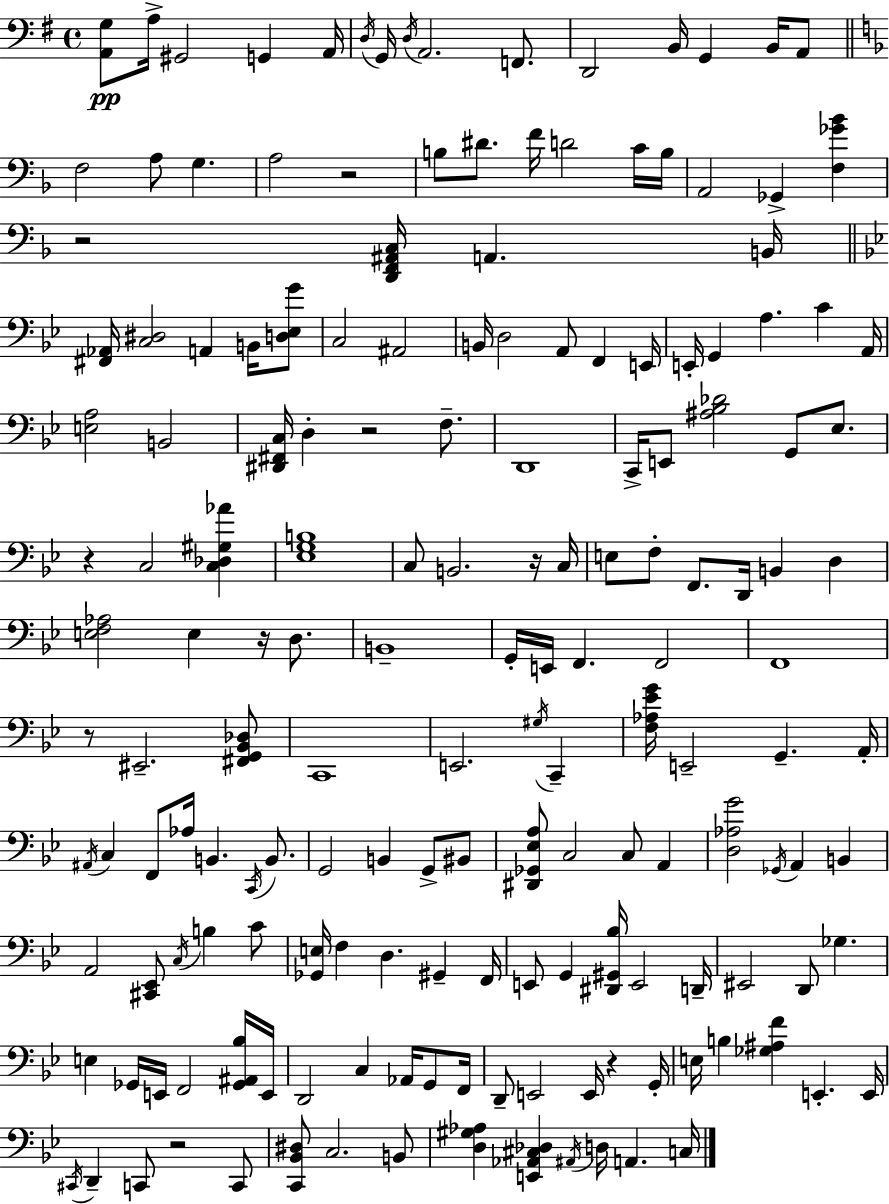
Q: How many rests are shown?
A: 9